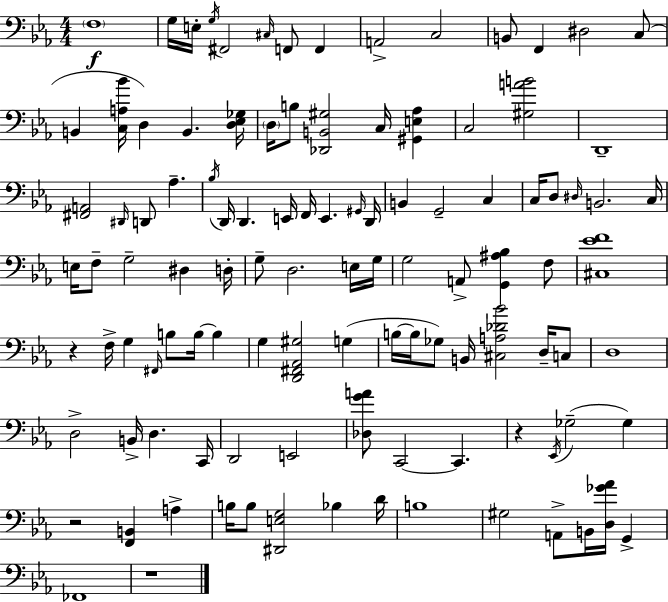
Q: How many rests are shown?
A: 4